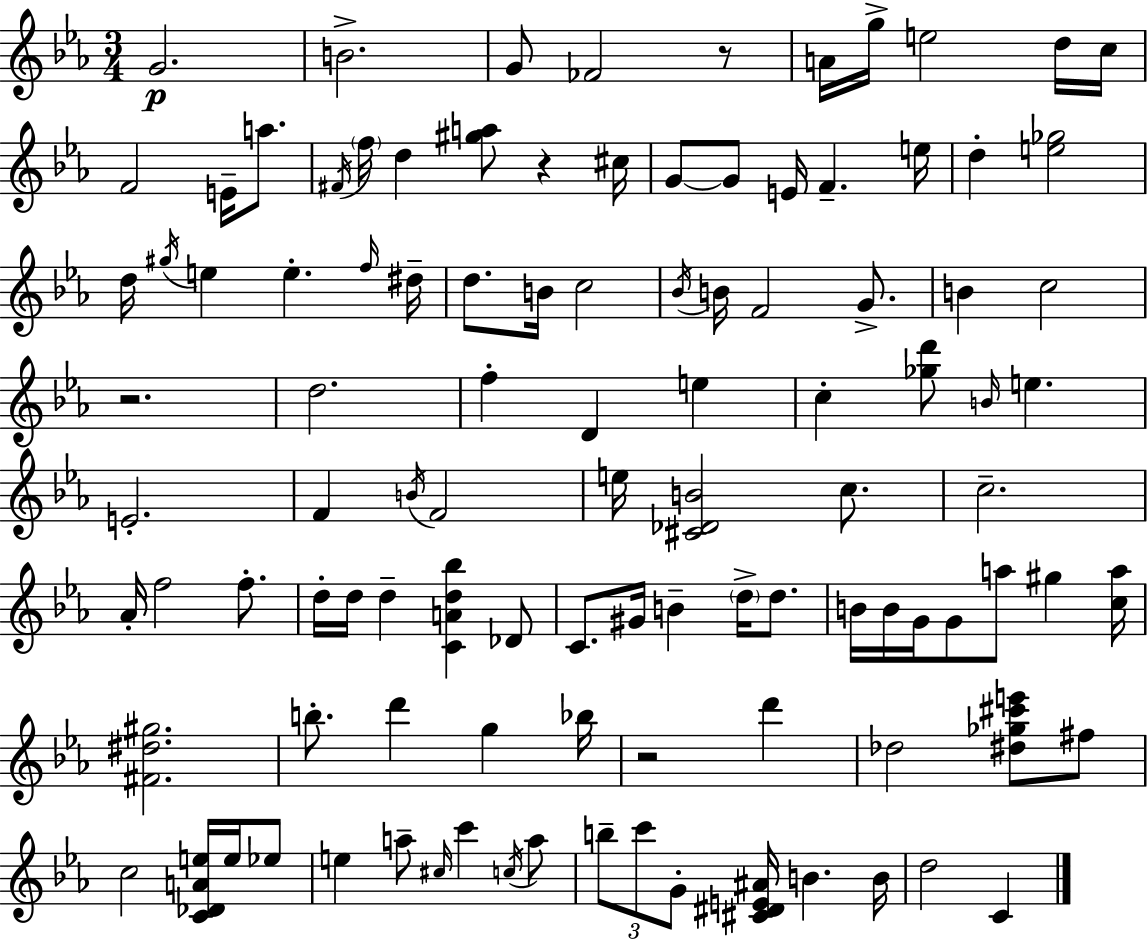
X:1
T:
M:3/4
L:1/8
K:Eb
!p!G6 | !accent!=B6 | G _F4 z | =A/2 !accent!g/2 =e4 d/2 c/2 |
F4 !tenuto!=E/2 =a3/2 | {/^F/2} =f/2 d2 [^g=a] z2 ^c/2 | G- G =E/2 !tenuto!F3 =e/2 | .d2 [=e_g]4 |
d/2 {/^g/2} =e2 .=e3 {f/2} !tenuto!^d/2 | d3/2 =B/2 c4 | {/B/2} =B/2 F4 !accent!G3/2 | =B2 c4 |
z6 | d6 | .f2 D2 =e2 | .c2 [_gd'] {=B/2} =e3 |
.=E6 | F2 {/=B/2} F4 | =e/2 [^C_D=B]4 =c3/2 | !tenuto!c6 |
.A/2 f4 .f3/2 | .d/2 d/2 !tenuto!d2 [C=Adb]2 _D | C3/2 ^G/2 !tenuto!=B2 !accent!d/2 d3/2 | =B/2 =B/2 G/2 G =a ^g2 [c=a]/2 |
[^F^d^g]6 | .=b3/2 d'2 g2 _b/2 | z4 d'2 | _d4 [^d_g^c'=e'] ^f |
c4 [C_D=A=e]/2 =e/2 _e | =e2 !tenuto!=a {^c/2} =c'2 {/=c/2} =a | (3!tenuto!=b c' .G [^C^D=E^A]/2 =B3 =B/2 | d4 C2 |]